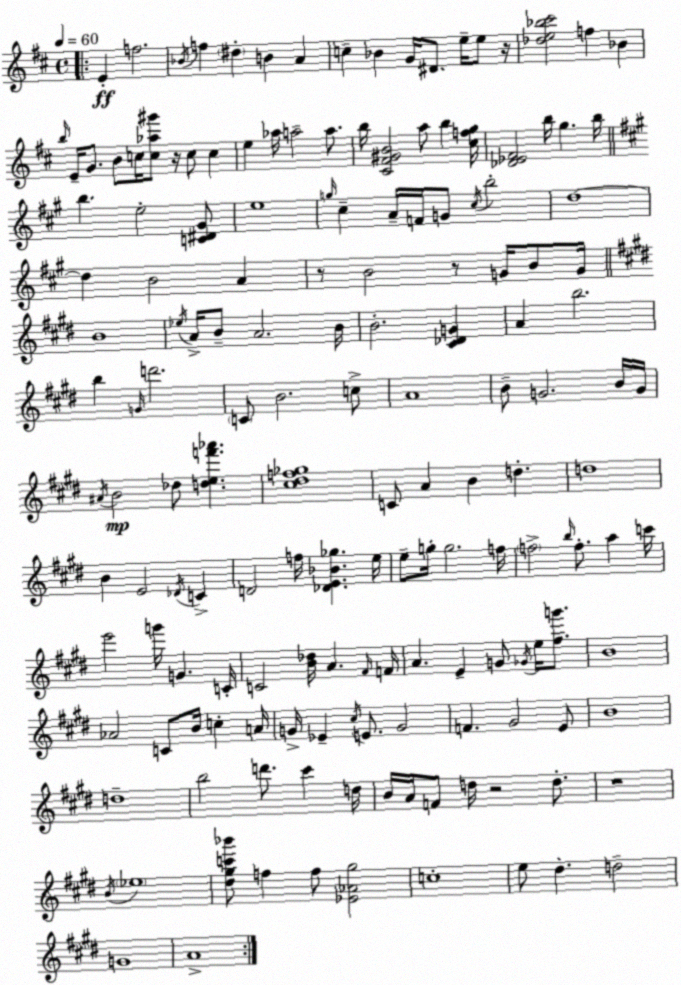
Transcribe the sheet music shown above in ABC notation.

X:1
T:
M:C
L:1/8
Q:1/4=60
K:D
|: !ff!.E2 =f6 | {/_B/2} =f2 .^d2 =B2 A2 | !tenuto!=c2 _B2 G/2 ^D3/2 !tenuto!e/2 e z/2 | [_de_bc']4 =f2 _B2 |
{b/2} !tenuto!E/2 G3/2 B =c/2 [=c_a^g'] z/2 =c =c2 | e2 _a/2 !tenuto!=a4 =a3/2 | b/2 [CF^GB]4 a b2 [c=f=g]/2 | [_D_EF]4 b/2 g3 b/2 ||
K:A
b3 .e4 [=C^DG] | e8 | {=g/2} !tenuto!c2 !tenuto!A/2 =F/2 =G {/c/2} .b4 | d8- |
d2 B4 A2 | z B4 z =G/2 B =G/2 ||
K:E
B8 | {/_e/2} !accent!A/2 !tenuto!B A6 B/2 | .B6 [C_D=G]2 | A2 b6 |
b2 {=G/2} =d'6 | =C B6 !accent!=c | A8 | !tenuto!B =G6 B/2 =G/2 |
{/^A/2} !mp!B4 _d [=de=f'_a']3 | [cd=f_g]8 | =C A2 B2 .=d3 | =d8 |
B2 E4 {/_D/2} !accent!=C2 | =D4 =f/2 [_DE_B_g]3 e/2 | !tenuto!e .=g/2 =g6 =f/2 | !accent!=f4 {b/2} .=f3/2 a2 =c'/2 |
e'4 =g'/2 =G3 .=C/2 | =C4 [B_d]/2 A3 {F/2} =F/2 | A3 !tenuto!E2 =G {/_G/2} e/2 [f=g']3/2 | B8 |
_A4 =C B/2 .=c2 =A/2 | !accent!=G/2 !tenuto!_E2 {/c/2} =E3/2 =G4 | =F3 G4 E | B8 |
!tenuto!=d8 | b4 =d'3/2 c'2 =d/2 | B/2 A/2 =F =d/2 z4 .=d3/2 | z8 |
{/B/2} _e8 | [dg=c'_b'] =f2 =f [_E_Ag]4 | .=c8 | e .d3 !tenuto!=d4 |
=G8 | !accent!A8 :|